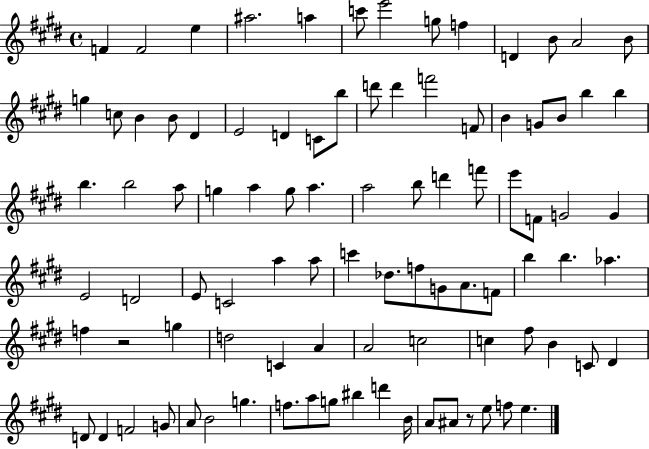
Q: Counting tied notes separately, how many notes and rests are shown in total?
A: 93